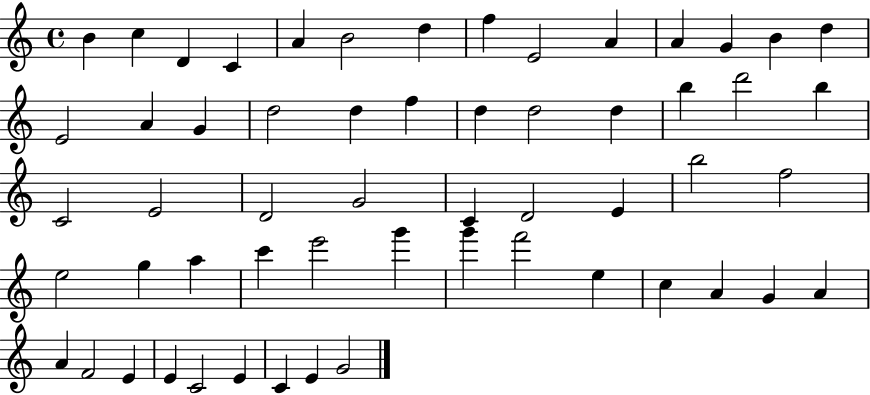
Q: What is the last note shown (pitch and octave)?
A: G4